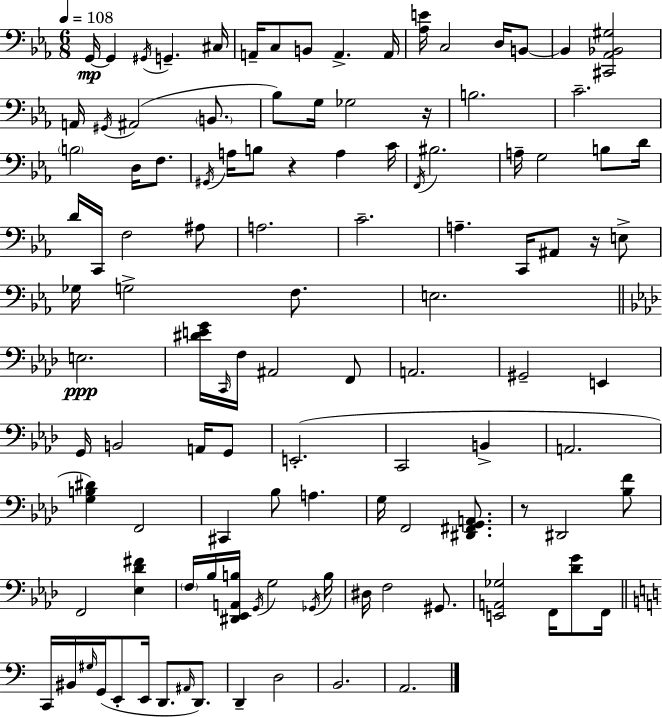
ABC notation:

X:1
T:
M:6/8
L:1/8
Q:1/4=108
K:Cm clef=bass
!mp!G,,/2- G,,2 {/^G,,/2} !tenuto!=G,,3 ^C,/2 | !tenuto!=A,,/2 C, =B,, !accent!=A,,3 =A,,/2 | [A,=E]/2 C,4 D,/2 =B,,- | =B,,2 [^C,,A,,_B,,^G,]4 |
=A,,/2 {/^G,,/2} (^A,,4 =B,,3/2 | B,) G,/2 _G,4 z/2 | =B,6 | !tenuto!C6 |
=B,4 D,/2 F,3/2 | {/^G,,/2} =A,/2 =B, z2 =A,2 C/2 | {/F,,/2} ^B,6 | !tenuto!=A,/2 G,4 =B, D/2 |
D/2 C,,/2 F,4 ^A, | =A,6 | !tenuto!C6 | !tenuto!=A,3 C,,/2 ^A,, z/2 !accent!=E, |
_G,/2 !accent!=G,4 F,3/2 | =E,6 ||
K:Ab clef=bass
!ppp!=E,6 | [^D=EG]/2 {C,,/2} F,/2 ^A,,4 F,, | =A,,6 | !tenuto!^G,,4 =E,,2 |
G,,/2 =B,,4 =A,,/2 G,, | (.=E,,6 | C,,4 !accent!=B,,2 | =A,,6 |
[G,=B,^D]2) F,,4 | ^C,,2 B, =A,3 | G,/2 F,,4 [^D,,^F,,G,,=A,,]3/2 | z ^D,,4 [B,F] |
F,,4 [E,D^F]2 | F,/2 B,/2 [^D,,E,,=A,,=B,]/2 {/G,,/2} G,4 {/_G,,/2} =B,/2 | ^D,/2 F,4 ^G,,3/2 | [=E,,=A,,_G,]4 F,,/2 [D=G] F,,/2 ||
K:Am clef=bass
C,,/2 ^B,,/2 {^G,/2} (=G,,/2 .E,, E,,/2 D,,3/2 {^A,,/2} D,,3/2) | !tenuto!D,,2 D,4 | B,,6 | A,,6 |]